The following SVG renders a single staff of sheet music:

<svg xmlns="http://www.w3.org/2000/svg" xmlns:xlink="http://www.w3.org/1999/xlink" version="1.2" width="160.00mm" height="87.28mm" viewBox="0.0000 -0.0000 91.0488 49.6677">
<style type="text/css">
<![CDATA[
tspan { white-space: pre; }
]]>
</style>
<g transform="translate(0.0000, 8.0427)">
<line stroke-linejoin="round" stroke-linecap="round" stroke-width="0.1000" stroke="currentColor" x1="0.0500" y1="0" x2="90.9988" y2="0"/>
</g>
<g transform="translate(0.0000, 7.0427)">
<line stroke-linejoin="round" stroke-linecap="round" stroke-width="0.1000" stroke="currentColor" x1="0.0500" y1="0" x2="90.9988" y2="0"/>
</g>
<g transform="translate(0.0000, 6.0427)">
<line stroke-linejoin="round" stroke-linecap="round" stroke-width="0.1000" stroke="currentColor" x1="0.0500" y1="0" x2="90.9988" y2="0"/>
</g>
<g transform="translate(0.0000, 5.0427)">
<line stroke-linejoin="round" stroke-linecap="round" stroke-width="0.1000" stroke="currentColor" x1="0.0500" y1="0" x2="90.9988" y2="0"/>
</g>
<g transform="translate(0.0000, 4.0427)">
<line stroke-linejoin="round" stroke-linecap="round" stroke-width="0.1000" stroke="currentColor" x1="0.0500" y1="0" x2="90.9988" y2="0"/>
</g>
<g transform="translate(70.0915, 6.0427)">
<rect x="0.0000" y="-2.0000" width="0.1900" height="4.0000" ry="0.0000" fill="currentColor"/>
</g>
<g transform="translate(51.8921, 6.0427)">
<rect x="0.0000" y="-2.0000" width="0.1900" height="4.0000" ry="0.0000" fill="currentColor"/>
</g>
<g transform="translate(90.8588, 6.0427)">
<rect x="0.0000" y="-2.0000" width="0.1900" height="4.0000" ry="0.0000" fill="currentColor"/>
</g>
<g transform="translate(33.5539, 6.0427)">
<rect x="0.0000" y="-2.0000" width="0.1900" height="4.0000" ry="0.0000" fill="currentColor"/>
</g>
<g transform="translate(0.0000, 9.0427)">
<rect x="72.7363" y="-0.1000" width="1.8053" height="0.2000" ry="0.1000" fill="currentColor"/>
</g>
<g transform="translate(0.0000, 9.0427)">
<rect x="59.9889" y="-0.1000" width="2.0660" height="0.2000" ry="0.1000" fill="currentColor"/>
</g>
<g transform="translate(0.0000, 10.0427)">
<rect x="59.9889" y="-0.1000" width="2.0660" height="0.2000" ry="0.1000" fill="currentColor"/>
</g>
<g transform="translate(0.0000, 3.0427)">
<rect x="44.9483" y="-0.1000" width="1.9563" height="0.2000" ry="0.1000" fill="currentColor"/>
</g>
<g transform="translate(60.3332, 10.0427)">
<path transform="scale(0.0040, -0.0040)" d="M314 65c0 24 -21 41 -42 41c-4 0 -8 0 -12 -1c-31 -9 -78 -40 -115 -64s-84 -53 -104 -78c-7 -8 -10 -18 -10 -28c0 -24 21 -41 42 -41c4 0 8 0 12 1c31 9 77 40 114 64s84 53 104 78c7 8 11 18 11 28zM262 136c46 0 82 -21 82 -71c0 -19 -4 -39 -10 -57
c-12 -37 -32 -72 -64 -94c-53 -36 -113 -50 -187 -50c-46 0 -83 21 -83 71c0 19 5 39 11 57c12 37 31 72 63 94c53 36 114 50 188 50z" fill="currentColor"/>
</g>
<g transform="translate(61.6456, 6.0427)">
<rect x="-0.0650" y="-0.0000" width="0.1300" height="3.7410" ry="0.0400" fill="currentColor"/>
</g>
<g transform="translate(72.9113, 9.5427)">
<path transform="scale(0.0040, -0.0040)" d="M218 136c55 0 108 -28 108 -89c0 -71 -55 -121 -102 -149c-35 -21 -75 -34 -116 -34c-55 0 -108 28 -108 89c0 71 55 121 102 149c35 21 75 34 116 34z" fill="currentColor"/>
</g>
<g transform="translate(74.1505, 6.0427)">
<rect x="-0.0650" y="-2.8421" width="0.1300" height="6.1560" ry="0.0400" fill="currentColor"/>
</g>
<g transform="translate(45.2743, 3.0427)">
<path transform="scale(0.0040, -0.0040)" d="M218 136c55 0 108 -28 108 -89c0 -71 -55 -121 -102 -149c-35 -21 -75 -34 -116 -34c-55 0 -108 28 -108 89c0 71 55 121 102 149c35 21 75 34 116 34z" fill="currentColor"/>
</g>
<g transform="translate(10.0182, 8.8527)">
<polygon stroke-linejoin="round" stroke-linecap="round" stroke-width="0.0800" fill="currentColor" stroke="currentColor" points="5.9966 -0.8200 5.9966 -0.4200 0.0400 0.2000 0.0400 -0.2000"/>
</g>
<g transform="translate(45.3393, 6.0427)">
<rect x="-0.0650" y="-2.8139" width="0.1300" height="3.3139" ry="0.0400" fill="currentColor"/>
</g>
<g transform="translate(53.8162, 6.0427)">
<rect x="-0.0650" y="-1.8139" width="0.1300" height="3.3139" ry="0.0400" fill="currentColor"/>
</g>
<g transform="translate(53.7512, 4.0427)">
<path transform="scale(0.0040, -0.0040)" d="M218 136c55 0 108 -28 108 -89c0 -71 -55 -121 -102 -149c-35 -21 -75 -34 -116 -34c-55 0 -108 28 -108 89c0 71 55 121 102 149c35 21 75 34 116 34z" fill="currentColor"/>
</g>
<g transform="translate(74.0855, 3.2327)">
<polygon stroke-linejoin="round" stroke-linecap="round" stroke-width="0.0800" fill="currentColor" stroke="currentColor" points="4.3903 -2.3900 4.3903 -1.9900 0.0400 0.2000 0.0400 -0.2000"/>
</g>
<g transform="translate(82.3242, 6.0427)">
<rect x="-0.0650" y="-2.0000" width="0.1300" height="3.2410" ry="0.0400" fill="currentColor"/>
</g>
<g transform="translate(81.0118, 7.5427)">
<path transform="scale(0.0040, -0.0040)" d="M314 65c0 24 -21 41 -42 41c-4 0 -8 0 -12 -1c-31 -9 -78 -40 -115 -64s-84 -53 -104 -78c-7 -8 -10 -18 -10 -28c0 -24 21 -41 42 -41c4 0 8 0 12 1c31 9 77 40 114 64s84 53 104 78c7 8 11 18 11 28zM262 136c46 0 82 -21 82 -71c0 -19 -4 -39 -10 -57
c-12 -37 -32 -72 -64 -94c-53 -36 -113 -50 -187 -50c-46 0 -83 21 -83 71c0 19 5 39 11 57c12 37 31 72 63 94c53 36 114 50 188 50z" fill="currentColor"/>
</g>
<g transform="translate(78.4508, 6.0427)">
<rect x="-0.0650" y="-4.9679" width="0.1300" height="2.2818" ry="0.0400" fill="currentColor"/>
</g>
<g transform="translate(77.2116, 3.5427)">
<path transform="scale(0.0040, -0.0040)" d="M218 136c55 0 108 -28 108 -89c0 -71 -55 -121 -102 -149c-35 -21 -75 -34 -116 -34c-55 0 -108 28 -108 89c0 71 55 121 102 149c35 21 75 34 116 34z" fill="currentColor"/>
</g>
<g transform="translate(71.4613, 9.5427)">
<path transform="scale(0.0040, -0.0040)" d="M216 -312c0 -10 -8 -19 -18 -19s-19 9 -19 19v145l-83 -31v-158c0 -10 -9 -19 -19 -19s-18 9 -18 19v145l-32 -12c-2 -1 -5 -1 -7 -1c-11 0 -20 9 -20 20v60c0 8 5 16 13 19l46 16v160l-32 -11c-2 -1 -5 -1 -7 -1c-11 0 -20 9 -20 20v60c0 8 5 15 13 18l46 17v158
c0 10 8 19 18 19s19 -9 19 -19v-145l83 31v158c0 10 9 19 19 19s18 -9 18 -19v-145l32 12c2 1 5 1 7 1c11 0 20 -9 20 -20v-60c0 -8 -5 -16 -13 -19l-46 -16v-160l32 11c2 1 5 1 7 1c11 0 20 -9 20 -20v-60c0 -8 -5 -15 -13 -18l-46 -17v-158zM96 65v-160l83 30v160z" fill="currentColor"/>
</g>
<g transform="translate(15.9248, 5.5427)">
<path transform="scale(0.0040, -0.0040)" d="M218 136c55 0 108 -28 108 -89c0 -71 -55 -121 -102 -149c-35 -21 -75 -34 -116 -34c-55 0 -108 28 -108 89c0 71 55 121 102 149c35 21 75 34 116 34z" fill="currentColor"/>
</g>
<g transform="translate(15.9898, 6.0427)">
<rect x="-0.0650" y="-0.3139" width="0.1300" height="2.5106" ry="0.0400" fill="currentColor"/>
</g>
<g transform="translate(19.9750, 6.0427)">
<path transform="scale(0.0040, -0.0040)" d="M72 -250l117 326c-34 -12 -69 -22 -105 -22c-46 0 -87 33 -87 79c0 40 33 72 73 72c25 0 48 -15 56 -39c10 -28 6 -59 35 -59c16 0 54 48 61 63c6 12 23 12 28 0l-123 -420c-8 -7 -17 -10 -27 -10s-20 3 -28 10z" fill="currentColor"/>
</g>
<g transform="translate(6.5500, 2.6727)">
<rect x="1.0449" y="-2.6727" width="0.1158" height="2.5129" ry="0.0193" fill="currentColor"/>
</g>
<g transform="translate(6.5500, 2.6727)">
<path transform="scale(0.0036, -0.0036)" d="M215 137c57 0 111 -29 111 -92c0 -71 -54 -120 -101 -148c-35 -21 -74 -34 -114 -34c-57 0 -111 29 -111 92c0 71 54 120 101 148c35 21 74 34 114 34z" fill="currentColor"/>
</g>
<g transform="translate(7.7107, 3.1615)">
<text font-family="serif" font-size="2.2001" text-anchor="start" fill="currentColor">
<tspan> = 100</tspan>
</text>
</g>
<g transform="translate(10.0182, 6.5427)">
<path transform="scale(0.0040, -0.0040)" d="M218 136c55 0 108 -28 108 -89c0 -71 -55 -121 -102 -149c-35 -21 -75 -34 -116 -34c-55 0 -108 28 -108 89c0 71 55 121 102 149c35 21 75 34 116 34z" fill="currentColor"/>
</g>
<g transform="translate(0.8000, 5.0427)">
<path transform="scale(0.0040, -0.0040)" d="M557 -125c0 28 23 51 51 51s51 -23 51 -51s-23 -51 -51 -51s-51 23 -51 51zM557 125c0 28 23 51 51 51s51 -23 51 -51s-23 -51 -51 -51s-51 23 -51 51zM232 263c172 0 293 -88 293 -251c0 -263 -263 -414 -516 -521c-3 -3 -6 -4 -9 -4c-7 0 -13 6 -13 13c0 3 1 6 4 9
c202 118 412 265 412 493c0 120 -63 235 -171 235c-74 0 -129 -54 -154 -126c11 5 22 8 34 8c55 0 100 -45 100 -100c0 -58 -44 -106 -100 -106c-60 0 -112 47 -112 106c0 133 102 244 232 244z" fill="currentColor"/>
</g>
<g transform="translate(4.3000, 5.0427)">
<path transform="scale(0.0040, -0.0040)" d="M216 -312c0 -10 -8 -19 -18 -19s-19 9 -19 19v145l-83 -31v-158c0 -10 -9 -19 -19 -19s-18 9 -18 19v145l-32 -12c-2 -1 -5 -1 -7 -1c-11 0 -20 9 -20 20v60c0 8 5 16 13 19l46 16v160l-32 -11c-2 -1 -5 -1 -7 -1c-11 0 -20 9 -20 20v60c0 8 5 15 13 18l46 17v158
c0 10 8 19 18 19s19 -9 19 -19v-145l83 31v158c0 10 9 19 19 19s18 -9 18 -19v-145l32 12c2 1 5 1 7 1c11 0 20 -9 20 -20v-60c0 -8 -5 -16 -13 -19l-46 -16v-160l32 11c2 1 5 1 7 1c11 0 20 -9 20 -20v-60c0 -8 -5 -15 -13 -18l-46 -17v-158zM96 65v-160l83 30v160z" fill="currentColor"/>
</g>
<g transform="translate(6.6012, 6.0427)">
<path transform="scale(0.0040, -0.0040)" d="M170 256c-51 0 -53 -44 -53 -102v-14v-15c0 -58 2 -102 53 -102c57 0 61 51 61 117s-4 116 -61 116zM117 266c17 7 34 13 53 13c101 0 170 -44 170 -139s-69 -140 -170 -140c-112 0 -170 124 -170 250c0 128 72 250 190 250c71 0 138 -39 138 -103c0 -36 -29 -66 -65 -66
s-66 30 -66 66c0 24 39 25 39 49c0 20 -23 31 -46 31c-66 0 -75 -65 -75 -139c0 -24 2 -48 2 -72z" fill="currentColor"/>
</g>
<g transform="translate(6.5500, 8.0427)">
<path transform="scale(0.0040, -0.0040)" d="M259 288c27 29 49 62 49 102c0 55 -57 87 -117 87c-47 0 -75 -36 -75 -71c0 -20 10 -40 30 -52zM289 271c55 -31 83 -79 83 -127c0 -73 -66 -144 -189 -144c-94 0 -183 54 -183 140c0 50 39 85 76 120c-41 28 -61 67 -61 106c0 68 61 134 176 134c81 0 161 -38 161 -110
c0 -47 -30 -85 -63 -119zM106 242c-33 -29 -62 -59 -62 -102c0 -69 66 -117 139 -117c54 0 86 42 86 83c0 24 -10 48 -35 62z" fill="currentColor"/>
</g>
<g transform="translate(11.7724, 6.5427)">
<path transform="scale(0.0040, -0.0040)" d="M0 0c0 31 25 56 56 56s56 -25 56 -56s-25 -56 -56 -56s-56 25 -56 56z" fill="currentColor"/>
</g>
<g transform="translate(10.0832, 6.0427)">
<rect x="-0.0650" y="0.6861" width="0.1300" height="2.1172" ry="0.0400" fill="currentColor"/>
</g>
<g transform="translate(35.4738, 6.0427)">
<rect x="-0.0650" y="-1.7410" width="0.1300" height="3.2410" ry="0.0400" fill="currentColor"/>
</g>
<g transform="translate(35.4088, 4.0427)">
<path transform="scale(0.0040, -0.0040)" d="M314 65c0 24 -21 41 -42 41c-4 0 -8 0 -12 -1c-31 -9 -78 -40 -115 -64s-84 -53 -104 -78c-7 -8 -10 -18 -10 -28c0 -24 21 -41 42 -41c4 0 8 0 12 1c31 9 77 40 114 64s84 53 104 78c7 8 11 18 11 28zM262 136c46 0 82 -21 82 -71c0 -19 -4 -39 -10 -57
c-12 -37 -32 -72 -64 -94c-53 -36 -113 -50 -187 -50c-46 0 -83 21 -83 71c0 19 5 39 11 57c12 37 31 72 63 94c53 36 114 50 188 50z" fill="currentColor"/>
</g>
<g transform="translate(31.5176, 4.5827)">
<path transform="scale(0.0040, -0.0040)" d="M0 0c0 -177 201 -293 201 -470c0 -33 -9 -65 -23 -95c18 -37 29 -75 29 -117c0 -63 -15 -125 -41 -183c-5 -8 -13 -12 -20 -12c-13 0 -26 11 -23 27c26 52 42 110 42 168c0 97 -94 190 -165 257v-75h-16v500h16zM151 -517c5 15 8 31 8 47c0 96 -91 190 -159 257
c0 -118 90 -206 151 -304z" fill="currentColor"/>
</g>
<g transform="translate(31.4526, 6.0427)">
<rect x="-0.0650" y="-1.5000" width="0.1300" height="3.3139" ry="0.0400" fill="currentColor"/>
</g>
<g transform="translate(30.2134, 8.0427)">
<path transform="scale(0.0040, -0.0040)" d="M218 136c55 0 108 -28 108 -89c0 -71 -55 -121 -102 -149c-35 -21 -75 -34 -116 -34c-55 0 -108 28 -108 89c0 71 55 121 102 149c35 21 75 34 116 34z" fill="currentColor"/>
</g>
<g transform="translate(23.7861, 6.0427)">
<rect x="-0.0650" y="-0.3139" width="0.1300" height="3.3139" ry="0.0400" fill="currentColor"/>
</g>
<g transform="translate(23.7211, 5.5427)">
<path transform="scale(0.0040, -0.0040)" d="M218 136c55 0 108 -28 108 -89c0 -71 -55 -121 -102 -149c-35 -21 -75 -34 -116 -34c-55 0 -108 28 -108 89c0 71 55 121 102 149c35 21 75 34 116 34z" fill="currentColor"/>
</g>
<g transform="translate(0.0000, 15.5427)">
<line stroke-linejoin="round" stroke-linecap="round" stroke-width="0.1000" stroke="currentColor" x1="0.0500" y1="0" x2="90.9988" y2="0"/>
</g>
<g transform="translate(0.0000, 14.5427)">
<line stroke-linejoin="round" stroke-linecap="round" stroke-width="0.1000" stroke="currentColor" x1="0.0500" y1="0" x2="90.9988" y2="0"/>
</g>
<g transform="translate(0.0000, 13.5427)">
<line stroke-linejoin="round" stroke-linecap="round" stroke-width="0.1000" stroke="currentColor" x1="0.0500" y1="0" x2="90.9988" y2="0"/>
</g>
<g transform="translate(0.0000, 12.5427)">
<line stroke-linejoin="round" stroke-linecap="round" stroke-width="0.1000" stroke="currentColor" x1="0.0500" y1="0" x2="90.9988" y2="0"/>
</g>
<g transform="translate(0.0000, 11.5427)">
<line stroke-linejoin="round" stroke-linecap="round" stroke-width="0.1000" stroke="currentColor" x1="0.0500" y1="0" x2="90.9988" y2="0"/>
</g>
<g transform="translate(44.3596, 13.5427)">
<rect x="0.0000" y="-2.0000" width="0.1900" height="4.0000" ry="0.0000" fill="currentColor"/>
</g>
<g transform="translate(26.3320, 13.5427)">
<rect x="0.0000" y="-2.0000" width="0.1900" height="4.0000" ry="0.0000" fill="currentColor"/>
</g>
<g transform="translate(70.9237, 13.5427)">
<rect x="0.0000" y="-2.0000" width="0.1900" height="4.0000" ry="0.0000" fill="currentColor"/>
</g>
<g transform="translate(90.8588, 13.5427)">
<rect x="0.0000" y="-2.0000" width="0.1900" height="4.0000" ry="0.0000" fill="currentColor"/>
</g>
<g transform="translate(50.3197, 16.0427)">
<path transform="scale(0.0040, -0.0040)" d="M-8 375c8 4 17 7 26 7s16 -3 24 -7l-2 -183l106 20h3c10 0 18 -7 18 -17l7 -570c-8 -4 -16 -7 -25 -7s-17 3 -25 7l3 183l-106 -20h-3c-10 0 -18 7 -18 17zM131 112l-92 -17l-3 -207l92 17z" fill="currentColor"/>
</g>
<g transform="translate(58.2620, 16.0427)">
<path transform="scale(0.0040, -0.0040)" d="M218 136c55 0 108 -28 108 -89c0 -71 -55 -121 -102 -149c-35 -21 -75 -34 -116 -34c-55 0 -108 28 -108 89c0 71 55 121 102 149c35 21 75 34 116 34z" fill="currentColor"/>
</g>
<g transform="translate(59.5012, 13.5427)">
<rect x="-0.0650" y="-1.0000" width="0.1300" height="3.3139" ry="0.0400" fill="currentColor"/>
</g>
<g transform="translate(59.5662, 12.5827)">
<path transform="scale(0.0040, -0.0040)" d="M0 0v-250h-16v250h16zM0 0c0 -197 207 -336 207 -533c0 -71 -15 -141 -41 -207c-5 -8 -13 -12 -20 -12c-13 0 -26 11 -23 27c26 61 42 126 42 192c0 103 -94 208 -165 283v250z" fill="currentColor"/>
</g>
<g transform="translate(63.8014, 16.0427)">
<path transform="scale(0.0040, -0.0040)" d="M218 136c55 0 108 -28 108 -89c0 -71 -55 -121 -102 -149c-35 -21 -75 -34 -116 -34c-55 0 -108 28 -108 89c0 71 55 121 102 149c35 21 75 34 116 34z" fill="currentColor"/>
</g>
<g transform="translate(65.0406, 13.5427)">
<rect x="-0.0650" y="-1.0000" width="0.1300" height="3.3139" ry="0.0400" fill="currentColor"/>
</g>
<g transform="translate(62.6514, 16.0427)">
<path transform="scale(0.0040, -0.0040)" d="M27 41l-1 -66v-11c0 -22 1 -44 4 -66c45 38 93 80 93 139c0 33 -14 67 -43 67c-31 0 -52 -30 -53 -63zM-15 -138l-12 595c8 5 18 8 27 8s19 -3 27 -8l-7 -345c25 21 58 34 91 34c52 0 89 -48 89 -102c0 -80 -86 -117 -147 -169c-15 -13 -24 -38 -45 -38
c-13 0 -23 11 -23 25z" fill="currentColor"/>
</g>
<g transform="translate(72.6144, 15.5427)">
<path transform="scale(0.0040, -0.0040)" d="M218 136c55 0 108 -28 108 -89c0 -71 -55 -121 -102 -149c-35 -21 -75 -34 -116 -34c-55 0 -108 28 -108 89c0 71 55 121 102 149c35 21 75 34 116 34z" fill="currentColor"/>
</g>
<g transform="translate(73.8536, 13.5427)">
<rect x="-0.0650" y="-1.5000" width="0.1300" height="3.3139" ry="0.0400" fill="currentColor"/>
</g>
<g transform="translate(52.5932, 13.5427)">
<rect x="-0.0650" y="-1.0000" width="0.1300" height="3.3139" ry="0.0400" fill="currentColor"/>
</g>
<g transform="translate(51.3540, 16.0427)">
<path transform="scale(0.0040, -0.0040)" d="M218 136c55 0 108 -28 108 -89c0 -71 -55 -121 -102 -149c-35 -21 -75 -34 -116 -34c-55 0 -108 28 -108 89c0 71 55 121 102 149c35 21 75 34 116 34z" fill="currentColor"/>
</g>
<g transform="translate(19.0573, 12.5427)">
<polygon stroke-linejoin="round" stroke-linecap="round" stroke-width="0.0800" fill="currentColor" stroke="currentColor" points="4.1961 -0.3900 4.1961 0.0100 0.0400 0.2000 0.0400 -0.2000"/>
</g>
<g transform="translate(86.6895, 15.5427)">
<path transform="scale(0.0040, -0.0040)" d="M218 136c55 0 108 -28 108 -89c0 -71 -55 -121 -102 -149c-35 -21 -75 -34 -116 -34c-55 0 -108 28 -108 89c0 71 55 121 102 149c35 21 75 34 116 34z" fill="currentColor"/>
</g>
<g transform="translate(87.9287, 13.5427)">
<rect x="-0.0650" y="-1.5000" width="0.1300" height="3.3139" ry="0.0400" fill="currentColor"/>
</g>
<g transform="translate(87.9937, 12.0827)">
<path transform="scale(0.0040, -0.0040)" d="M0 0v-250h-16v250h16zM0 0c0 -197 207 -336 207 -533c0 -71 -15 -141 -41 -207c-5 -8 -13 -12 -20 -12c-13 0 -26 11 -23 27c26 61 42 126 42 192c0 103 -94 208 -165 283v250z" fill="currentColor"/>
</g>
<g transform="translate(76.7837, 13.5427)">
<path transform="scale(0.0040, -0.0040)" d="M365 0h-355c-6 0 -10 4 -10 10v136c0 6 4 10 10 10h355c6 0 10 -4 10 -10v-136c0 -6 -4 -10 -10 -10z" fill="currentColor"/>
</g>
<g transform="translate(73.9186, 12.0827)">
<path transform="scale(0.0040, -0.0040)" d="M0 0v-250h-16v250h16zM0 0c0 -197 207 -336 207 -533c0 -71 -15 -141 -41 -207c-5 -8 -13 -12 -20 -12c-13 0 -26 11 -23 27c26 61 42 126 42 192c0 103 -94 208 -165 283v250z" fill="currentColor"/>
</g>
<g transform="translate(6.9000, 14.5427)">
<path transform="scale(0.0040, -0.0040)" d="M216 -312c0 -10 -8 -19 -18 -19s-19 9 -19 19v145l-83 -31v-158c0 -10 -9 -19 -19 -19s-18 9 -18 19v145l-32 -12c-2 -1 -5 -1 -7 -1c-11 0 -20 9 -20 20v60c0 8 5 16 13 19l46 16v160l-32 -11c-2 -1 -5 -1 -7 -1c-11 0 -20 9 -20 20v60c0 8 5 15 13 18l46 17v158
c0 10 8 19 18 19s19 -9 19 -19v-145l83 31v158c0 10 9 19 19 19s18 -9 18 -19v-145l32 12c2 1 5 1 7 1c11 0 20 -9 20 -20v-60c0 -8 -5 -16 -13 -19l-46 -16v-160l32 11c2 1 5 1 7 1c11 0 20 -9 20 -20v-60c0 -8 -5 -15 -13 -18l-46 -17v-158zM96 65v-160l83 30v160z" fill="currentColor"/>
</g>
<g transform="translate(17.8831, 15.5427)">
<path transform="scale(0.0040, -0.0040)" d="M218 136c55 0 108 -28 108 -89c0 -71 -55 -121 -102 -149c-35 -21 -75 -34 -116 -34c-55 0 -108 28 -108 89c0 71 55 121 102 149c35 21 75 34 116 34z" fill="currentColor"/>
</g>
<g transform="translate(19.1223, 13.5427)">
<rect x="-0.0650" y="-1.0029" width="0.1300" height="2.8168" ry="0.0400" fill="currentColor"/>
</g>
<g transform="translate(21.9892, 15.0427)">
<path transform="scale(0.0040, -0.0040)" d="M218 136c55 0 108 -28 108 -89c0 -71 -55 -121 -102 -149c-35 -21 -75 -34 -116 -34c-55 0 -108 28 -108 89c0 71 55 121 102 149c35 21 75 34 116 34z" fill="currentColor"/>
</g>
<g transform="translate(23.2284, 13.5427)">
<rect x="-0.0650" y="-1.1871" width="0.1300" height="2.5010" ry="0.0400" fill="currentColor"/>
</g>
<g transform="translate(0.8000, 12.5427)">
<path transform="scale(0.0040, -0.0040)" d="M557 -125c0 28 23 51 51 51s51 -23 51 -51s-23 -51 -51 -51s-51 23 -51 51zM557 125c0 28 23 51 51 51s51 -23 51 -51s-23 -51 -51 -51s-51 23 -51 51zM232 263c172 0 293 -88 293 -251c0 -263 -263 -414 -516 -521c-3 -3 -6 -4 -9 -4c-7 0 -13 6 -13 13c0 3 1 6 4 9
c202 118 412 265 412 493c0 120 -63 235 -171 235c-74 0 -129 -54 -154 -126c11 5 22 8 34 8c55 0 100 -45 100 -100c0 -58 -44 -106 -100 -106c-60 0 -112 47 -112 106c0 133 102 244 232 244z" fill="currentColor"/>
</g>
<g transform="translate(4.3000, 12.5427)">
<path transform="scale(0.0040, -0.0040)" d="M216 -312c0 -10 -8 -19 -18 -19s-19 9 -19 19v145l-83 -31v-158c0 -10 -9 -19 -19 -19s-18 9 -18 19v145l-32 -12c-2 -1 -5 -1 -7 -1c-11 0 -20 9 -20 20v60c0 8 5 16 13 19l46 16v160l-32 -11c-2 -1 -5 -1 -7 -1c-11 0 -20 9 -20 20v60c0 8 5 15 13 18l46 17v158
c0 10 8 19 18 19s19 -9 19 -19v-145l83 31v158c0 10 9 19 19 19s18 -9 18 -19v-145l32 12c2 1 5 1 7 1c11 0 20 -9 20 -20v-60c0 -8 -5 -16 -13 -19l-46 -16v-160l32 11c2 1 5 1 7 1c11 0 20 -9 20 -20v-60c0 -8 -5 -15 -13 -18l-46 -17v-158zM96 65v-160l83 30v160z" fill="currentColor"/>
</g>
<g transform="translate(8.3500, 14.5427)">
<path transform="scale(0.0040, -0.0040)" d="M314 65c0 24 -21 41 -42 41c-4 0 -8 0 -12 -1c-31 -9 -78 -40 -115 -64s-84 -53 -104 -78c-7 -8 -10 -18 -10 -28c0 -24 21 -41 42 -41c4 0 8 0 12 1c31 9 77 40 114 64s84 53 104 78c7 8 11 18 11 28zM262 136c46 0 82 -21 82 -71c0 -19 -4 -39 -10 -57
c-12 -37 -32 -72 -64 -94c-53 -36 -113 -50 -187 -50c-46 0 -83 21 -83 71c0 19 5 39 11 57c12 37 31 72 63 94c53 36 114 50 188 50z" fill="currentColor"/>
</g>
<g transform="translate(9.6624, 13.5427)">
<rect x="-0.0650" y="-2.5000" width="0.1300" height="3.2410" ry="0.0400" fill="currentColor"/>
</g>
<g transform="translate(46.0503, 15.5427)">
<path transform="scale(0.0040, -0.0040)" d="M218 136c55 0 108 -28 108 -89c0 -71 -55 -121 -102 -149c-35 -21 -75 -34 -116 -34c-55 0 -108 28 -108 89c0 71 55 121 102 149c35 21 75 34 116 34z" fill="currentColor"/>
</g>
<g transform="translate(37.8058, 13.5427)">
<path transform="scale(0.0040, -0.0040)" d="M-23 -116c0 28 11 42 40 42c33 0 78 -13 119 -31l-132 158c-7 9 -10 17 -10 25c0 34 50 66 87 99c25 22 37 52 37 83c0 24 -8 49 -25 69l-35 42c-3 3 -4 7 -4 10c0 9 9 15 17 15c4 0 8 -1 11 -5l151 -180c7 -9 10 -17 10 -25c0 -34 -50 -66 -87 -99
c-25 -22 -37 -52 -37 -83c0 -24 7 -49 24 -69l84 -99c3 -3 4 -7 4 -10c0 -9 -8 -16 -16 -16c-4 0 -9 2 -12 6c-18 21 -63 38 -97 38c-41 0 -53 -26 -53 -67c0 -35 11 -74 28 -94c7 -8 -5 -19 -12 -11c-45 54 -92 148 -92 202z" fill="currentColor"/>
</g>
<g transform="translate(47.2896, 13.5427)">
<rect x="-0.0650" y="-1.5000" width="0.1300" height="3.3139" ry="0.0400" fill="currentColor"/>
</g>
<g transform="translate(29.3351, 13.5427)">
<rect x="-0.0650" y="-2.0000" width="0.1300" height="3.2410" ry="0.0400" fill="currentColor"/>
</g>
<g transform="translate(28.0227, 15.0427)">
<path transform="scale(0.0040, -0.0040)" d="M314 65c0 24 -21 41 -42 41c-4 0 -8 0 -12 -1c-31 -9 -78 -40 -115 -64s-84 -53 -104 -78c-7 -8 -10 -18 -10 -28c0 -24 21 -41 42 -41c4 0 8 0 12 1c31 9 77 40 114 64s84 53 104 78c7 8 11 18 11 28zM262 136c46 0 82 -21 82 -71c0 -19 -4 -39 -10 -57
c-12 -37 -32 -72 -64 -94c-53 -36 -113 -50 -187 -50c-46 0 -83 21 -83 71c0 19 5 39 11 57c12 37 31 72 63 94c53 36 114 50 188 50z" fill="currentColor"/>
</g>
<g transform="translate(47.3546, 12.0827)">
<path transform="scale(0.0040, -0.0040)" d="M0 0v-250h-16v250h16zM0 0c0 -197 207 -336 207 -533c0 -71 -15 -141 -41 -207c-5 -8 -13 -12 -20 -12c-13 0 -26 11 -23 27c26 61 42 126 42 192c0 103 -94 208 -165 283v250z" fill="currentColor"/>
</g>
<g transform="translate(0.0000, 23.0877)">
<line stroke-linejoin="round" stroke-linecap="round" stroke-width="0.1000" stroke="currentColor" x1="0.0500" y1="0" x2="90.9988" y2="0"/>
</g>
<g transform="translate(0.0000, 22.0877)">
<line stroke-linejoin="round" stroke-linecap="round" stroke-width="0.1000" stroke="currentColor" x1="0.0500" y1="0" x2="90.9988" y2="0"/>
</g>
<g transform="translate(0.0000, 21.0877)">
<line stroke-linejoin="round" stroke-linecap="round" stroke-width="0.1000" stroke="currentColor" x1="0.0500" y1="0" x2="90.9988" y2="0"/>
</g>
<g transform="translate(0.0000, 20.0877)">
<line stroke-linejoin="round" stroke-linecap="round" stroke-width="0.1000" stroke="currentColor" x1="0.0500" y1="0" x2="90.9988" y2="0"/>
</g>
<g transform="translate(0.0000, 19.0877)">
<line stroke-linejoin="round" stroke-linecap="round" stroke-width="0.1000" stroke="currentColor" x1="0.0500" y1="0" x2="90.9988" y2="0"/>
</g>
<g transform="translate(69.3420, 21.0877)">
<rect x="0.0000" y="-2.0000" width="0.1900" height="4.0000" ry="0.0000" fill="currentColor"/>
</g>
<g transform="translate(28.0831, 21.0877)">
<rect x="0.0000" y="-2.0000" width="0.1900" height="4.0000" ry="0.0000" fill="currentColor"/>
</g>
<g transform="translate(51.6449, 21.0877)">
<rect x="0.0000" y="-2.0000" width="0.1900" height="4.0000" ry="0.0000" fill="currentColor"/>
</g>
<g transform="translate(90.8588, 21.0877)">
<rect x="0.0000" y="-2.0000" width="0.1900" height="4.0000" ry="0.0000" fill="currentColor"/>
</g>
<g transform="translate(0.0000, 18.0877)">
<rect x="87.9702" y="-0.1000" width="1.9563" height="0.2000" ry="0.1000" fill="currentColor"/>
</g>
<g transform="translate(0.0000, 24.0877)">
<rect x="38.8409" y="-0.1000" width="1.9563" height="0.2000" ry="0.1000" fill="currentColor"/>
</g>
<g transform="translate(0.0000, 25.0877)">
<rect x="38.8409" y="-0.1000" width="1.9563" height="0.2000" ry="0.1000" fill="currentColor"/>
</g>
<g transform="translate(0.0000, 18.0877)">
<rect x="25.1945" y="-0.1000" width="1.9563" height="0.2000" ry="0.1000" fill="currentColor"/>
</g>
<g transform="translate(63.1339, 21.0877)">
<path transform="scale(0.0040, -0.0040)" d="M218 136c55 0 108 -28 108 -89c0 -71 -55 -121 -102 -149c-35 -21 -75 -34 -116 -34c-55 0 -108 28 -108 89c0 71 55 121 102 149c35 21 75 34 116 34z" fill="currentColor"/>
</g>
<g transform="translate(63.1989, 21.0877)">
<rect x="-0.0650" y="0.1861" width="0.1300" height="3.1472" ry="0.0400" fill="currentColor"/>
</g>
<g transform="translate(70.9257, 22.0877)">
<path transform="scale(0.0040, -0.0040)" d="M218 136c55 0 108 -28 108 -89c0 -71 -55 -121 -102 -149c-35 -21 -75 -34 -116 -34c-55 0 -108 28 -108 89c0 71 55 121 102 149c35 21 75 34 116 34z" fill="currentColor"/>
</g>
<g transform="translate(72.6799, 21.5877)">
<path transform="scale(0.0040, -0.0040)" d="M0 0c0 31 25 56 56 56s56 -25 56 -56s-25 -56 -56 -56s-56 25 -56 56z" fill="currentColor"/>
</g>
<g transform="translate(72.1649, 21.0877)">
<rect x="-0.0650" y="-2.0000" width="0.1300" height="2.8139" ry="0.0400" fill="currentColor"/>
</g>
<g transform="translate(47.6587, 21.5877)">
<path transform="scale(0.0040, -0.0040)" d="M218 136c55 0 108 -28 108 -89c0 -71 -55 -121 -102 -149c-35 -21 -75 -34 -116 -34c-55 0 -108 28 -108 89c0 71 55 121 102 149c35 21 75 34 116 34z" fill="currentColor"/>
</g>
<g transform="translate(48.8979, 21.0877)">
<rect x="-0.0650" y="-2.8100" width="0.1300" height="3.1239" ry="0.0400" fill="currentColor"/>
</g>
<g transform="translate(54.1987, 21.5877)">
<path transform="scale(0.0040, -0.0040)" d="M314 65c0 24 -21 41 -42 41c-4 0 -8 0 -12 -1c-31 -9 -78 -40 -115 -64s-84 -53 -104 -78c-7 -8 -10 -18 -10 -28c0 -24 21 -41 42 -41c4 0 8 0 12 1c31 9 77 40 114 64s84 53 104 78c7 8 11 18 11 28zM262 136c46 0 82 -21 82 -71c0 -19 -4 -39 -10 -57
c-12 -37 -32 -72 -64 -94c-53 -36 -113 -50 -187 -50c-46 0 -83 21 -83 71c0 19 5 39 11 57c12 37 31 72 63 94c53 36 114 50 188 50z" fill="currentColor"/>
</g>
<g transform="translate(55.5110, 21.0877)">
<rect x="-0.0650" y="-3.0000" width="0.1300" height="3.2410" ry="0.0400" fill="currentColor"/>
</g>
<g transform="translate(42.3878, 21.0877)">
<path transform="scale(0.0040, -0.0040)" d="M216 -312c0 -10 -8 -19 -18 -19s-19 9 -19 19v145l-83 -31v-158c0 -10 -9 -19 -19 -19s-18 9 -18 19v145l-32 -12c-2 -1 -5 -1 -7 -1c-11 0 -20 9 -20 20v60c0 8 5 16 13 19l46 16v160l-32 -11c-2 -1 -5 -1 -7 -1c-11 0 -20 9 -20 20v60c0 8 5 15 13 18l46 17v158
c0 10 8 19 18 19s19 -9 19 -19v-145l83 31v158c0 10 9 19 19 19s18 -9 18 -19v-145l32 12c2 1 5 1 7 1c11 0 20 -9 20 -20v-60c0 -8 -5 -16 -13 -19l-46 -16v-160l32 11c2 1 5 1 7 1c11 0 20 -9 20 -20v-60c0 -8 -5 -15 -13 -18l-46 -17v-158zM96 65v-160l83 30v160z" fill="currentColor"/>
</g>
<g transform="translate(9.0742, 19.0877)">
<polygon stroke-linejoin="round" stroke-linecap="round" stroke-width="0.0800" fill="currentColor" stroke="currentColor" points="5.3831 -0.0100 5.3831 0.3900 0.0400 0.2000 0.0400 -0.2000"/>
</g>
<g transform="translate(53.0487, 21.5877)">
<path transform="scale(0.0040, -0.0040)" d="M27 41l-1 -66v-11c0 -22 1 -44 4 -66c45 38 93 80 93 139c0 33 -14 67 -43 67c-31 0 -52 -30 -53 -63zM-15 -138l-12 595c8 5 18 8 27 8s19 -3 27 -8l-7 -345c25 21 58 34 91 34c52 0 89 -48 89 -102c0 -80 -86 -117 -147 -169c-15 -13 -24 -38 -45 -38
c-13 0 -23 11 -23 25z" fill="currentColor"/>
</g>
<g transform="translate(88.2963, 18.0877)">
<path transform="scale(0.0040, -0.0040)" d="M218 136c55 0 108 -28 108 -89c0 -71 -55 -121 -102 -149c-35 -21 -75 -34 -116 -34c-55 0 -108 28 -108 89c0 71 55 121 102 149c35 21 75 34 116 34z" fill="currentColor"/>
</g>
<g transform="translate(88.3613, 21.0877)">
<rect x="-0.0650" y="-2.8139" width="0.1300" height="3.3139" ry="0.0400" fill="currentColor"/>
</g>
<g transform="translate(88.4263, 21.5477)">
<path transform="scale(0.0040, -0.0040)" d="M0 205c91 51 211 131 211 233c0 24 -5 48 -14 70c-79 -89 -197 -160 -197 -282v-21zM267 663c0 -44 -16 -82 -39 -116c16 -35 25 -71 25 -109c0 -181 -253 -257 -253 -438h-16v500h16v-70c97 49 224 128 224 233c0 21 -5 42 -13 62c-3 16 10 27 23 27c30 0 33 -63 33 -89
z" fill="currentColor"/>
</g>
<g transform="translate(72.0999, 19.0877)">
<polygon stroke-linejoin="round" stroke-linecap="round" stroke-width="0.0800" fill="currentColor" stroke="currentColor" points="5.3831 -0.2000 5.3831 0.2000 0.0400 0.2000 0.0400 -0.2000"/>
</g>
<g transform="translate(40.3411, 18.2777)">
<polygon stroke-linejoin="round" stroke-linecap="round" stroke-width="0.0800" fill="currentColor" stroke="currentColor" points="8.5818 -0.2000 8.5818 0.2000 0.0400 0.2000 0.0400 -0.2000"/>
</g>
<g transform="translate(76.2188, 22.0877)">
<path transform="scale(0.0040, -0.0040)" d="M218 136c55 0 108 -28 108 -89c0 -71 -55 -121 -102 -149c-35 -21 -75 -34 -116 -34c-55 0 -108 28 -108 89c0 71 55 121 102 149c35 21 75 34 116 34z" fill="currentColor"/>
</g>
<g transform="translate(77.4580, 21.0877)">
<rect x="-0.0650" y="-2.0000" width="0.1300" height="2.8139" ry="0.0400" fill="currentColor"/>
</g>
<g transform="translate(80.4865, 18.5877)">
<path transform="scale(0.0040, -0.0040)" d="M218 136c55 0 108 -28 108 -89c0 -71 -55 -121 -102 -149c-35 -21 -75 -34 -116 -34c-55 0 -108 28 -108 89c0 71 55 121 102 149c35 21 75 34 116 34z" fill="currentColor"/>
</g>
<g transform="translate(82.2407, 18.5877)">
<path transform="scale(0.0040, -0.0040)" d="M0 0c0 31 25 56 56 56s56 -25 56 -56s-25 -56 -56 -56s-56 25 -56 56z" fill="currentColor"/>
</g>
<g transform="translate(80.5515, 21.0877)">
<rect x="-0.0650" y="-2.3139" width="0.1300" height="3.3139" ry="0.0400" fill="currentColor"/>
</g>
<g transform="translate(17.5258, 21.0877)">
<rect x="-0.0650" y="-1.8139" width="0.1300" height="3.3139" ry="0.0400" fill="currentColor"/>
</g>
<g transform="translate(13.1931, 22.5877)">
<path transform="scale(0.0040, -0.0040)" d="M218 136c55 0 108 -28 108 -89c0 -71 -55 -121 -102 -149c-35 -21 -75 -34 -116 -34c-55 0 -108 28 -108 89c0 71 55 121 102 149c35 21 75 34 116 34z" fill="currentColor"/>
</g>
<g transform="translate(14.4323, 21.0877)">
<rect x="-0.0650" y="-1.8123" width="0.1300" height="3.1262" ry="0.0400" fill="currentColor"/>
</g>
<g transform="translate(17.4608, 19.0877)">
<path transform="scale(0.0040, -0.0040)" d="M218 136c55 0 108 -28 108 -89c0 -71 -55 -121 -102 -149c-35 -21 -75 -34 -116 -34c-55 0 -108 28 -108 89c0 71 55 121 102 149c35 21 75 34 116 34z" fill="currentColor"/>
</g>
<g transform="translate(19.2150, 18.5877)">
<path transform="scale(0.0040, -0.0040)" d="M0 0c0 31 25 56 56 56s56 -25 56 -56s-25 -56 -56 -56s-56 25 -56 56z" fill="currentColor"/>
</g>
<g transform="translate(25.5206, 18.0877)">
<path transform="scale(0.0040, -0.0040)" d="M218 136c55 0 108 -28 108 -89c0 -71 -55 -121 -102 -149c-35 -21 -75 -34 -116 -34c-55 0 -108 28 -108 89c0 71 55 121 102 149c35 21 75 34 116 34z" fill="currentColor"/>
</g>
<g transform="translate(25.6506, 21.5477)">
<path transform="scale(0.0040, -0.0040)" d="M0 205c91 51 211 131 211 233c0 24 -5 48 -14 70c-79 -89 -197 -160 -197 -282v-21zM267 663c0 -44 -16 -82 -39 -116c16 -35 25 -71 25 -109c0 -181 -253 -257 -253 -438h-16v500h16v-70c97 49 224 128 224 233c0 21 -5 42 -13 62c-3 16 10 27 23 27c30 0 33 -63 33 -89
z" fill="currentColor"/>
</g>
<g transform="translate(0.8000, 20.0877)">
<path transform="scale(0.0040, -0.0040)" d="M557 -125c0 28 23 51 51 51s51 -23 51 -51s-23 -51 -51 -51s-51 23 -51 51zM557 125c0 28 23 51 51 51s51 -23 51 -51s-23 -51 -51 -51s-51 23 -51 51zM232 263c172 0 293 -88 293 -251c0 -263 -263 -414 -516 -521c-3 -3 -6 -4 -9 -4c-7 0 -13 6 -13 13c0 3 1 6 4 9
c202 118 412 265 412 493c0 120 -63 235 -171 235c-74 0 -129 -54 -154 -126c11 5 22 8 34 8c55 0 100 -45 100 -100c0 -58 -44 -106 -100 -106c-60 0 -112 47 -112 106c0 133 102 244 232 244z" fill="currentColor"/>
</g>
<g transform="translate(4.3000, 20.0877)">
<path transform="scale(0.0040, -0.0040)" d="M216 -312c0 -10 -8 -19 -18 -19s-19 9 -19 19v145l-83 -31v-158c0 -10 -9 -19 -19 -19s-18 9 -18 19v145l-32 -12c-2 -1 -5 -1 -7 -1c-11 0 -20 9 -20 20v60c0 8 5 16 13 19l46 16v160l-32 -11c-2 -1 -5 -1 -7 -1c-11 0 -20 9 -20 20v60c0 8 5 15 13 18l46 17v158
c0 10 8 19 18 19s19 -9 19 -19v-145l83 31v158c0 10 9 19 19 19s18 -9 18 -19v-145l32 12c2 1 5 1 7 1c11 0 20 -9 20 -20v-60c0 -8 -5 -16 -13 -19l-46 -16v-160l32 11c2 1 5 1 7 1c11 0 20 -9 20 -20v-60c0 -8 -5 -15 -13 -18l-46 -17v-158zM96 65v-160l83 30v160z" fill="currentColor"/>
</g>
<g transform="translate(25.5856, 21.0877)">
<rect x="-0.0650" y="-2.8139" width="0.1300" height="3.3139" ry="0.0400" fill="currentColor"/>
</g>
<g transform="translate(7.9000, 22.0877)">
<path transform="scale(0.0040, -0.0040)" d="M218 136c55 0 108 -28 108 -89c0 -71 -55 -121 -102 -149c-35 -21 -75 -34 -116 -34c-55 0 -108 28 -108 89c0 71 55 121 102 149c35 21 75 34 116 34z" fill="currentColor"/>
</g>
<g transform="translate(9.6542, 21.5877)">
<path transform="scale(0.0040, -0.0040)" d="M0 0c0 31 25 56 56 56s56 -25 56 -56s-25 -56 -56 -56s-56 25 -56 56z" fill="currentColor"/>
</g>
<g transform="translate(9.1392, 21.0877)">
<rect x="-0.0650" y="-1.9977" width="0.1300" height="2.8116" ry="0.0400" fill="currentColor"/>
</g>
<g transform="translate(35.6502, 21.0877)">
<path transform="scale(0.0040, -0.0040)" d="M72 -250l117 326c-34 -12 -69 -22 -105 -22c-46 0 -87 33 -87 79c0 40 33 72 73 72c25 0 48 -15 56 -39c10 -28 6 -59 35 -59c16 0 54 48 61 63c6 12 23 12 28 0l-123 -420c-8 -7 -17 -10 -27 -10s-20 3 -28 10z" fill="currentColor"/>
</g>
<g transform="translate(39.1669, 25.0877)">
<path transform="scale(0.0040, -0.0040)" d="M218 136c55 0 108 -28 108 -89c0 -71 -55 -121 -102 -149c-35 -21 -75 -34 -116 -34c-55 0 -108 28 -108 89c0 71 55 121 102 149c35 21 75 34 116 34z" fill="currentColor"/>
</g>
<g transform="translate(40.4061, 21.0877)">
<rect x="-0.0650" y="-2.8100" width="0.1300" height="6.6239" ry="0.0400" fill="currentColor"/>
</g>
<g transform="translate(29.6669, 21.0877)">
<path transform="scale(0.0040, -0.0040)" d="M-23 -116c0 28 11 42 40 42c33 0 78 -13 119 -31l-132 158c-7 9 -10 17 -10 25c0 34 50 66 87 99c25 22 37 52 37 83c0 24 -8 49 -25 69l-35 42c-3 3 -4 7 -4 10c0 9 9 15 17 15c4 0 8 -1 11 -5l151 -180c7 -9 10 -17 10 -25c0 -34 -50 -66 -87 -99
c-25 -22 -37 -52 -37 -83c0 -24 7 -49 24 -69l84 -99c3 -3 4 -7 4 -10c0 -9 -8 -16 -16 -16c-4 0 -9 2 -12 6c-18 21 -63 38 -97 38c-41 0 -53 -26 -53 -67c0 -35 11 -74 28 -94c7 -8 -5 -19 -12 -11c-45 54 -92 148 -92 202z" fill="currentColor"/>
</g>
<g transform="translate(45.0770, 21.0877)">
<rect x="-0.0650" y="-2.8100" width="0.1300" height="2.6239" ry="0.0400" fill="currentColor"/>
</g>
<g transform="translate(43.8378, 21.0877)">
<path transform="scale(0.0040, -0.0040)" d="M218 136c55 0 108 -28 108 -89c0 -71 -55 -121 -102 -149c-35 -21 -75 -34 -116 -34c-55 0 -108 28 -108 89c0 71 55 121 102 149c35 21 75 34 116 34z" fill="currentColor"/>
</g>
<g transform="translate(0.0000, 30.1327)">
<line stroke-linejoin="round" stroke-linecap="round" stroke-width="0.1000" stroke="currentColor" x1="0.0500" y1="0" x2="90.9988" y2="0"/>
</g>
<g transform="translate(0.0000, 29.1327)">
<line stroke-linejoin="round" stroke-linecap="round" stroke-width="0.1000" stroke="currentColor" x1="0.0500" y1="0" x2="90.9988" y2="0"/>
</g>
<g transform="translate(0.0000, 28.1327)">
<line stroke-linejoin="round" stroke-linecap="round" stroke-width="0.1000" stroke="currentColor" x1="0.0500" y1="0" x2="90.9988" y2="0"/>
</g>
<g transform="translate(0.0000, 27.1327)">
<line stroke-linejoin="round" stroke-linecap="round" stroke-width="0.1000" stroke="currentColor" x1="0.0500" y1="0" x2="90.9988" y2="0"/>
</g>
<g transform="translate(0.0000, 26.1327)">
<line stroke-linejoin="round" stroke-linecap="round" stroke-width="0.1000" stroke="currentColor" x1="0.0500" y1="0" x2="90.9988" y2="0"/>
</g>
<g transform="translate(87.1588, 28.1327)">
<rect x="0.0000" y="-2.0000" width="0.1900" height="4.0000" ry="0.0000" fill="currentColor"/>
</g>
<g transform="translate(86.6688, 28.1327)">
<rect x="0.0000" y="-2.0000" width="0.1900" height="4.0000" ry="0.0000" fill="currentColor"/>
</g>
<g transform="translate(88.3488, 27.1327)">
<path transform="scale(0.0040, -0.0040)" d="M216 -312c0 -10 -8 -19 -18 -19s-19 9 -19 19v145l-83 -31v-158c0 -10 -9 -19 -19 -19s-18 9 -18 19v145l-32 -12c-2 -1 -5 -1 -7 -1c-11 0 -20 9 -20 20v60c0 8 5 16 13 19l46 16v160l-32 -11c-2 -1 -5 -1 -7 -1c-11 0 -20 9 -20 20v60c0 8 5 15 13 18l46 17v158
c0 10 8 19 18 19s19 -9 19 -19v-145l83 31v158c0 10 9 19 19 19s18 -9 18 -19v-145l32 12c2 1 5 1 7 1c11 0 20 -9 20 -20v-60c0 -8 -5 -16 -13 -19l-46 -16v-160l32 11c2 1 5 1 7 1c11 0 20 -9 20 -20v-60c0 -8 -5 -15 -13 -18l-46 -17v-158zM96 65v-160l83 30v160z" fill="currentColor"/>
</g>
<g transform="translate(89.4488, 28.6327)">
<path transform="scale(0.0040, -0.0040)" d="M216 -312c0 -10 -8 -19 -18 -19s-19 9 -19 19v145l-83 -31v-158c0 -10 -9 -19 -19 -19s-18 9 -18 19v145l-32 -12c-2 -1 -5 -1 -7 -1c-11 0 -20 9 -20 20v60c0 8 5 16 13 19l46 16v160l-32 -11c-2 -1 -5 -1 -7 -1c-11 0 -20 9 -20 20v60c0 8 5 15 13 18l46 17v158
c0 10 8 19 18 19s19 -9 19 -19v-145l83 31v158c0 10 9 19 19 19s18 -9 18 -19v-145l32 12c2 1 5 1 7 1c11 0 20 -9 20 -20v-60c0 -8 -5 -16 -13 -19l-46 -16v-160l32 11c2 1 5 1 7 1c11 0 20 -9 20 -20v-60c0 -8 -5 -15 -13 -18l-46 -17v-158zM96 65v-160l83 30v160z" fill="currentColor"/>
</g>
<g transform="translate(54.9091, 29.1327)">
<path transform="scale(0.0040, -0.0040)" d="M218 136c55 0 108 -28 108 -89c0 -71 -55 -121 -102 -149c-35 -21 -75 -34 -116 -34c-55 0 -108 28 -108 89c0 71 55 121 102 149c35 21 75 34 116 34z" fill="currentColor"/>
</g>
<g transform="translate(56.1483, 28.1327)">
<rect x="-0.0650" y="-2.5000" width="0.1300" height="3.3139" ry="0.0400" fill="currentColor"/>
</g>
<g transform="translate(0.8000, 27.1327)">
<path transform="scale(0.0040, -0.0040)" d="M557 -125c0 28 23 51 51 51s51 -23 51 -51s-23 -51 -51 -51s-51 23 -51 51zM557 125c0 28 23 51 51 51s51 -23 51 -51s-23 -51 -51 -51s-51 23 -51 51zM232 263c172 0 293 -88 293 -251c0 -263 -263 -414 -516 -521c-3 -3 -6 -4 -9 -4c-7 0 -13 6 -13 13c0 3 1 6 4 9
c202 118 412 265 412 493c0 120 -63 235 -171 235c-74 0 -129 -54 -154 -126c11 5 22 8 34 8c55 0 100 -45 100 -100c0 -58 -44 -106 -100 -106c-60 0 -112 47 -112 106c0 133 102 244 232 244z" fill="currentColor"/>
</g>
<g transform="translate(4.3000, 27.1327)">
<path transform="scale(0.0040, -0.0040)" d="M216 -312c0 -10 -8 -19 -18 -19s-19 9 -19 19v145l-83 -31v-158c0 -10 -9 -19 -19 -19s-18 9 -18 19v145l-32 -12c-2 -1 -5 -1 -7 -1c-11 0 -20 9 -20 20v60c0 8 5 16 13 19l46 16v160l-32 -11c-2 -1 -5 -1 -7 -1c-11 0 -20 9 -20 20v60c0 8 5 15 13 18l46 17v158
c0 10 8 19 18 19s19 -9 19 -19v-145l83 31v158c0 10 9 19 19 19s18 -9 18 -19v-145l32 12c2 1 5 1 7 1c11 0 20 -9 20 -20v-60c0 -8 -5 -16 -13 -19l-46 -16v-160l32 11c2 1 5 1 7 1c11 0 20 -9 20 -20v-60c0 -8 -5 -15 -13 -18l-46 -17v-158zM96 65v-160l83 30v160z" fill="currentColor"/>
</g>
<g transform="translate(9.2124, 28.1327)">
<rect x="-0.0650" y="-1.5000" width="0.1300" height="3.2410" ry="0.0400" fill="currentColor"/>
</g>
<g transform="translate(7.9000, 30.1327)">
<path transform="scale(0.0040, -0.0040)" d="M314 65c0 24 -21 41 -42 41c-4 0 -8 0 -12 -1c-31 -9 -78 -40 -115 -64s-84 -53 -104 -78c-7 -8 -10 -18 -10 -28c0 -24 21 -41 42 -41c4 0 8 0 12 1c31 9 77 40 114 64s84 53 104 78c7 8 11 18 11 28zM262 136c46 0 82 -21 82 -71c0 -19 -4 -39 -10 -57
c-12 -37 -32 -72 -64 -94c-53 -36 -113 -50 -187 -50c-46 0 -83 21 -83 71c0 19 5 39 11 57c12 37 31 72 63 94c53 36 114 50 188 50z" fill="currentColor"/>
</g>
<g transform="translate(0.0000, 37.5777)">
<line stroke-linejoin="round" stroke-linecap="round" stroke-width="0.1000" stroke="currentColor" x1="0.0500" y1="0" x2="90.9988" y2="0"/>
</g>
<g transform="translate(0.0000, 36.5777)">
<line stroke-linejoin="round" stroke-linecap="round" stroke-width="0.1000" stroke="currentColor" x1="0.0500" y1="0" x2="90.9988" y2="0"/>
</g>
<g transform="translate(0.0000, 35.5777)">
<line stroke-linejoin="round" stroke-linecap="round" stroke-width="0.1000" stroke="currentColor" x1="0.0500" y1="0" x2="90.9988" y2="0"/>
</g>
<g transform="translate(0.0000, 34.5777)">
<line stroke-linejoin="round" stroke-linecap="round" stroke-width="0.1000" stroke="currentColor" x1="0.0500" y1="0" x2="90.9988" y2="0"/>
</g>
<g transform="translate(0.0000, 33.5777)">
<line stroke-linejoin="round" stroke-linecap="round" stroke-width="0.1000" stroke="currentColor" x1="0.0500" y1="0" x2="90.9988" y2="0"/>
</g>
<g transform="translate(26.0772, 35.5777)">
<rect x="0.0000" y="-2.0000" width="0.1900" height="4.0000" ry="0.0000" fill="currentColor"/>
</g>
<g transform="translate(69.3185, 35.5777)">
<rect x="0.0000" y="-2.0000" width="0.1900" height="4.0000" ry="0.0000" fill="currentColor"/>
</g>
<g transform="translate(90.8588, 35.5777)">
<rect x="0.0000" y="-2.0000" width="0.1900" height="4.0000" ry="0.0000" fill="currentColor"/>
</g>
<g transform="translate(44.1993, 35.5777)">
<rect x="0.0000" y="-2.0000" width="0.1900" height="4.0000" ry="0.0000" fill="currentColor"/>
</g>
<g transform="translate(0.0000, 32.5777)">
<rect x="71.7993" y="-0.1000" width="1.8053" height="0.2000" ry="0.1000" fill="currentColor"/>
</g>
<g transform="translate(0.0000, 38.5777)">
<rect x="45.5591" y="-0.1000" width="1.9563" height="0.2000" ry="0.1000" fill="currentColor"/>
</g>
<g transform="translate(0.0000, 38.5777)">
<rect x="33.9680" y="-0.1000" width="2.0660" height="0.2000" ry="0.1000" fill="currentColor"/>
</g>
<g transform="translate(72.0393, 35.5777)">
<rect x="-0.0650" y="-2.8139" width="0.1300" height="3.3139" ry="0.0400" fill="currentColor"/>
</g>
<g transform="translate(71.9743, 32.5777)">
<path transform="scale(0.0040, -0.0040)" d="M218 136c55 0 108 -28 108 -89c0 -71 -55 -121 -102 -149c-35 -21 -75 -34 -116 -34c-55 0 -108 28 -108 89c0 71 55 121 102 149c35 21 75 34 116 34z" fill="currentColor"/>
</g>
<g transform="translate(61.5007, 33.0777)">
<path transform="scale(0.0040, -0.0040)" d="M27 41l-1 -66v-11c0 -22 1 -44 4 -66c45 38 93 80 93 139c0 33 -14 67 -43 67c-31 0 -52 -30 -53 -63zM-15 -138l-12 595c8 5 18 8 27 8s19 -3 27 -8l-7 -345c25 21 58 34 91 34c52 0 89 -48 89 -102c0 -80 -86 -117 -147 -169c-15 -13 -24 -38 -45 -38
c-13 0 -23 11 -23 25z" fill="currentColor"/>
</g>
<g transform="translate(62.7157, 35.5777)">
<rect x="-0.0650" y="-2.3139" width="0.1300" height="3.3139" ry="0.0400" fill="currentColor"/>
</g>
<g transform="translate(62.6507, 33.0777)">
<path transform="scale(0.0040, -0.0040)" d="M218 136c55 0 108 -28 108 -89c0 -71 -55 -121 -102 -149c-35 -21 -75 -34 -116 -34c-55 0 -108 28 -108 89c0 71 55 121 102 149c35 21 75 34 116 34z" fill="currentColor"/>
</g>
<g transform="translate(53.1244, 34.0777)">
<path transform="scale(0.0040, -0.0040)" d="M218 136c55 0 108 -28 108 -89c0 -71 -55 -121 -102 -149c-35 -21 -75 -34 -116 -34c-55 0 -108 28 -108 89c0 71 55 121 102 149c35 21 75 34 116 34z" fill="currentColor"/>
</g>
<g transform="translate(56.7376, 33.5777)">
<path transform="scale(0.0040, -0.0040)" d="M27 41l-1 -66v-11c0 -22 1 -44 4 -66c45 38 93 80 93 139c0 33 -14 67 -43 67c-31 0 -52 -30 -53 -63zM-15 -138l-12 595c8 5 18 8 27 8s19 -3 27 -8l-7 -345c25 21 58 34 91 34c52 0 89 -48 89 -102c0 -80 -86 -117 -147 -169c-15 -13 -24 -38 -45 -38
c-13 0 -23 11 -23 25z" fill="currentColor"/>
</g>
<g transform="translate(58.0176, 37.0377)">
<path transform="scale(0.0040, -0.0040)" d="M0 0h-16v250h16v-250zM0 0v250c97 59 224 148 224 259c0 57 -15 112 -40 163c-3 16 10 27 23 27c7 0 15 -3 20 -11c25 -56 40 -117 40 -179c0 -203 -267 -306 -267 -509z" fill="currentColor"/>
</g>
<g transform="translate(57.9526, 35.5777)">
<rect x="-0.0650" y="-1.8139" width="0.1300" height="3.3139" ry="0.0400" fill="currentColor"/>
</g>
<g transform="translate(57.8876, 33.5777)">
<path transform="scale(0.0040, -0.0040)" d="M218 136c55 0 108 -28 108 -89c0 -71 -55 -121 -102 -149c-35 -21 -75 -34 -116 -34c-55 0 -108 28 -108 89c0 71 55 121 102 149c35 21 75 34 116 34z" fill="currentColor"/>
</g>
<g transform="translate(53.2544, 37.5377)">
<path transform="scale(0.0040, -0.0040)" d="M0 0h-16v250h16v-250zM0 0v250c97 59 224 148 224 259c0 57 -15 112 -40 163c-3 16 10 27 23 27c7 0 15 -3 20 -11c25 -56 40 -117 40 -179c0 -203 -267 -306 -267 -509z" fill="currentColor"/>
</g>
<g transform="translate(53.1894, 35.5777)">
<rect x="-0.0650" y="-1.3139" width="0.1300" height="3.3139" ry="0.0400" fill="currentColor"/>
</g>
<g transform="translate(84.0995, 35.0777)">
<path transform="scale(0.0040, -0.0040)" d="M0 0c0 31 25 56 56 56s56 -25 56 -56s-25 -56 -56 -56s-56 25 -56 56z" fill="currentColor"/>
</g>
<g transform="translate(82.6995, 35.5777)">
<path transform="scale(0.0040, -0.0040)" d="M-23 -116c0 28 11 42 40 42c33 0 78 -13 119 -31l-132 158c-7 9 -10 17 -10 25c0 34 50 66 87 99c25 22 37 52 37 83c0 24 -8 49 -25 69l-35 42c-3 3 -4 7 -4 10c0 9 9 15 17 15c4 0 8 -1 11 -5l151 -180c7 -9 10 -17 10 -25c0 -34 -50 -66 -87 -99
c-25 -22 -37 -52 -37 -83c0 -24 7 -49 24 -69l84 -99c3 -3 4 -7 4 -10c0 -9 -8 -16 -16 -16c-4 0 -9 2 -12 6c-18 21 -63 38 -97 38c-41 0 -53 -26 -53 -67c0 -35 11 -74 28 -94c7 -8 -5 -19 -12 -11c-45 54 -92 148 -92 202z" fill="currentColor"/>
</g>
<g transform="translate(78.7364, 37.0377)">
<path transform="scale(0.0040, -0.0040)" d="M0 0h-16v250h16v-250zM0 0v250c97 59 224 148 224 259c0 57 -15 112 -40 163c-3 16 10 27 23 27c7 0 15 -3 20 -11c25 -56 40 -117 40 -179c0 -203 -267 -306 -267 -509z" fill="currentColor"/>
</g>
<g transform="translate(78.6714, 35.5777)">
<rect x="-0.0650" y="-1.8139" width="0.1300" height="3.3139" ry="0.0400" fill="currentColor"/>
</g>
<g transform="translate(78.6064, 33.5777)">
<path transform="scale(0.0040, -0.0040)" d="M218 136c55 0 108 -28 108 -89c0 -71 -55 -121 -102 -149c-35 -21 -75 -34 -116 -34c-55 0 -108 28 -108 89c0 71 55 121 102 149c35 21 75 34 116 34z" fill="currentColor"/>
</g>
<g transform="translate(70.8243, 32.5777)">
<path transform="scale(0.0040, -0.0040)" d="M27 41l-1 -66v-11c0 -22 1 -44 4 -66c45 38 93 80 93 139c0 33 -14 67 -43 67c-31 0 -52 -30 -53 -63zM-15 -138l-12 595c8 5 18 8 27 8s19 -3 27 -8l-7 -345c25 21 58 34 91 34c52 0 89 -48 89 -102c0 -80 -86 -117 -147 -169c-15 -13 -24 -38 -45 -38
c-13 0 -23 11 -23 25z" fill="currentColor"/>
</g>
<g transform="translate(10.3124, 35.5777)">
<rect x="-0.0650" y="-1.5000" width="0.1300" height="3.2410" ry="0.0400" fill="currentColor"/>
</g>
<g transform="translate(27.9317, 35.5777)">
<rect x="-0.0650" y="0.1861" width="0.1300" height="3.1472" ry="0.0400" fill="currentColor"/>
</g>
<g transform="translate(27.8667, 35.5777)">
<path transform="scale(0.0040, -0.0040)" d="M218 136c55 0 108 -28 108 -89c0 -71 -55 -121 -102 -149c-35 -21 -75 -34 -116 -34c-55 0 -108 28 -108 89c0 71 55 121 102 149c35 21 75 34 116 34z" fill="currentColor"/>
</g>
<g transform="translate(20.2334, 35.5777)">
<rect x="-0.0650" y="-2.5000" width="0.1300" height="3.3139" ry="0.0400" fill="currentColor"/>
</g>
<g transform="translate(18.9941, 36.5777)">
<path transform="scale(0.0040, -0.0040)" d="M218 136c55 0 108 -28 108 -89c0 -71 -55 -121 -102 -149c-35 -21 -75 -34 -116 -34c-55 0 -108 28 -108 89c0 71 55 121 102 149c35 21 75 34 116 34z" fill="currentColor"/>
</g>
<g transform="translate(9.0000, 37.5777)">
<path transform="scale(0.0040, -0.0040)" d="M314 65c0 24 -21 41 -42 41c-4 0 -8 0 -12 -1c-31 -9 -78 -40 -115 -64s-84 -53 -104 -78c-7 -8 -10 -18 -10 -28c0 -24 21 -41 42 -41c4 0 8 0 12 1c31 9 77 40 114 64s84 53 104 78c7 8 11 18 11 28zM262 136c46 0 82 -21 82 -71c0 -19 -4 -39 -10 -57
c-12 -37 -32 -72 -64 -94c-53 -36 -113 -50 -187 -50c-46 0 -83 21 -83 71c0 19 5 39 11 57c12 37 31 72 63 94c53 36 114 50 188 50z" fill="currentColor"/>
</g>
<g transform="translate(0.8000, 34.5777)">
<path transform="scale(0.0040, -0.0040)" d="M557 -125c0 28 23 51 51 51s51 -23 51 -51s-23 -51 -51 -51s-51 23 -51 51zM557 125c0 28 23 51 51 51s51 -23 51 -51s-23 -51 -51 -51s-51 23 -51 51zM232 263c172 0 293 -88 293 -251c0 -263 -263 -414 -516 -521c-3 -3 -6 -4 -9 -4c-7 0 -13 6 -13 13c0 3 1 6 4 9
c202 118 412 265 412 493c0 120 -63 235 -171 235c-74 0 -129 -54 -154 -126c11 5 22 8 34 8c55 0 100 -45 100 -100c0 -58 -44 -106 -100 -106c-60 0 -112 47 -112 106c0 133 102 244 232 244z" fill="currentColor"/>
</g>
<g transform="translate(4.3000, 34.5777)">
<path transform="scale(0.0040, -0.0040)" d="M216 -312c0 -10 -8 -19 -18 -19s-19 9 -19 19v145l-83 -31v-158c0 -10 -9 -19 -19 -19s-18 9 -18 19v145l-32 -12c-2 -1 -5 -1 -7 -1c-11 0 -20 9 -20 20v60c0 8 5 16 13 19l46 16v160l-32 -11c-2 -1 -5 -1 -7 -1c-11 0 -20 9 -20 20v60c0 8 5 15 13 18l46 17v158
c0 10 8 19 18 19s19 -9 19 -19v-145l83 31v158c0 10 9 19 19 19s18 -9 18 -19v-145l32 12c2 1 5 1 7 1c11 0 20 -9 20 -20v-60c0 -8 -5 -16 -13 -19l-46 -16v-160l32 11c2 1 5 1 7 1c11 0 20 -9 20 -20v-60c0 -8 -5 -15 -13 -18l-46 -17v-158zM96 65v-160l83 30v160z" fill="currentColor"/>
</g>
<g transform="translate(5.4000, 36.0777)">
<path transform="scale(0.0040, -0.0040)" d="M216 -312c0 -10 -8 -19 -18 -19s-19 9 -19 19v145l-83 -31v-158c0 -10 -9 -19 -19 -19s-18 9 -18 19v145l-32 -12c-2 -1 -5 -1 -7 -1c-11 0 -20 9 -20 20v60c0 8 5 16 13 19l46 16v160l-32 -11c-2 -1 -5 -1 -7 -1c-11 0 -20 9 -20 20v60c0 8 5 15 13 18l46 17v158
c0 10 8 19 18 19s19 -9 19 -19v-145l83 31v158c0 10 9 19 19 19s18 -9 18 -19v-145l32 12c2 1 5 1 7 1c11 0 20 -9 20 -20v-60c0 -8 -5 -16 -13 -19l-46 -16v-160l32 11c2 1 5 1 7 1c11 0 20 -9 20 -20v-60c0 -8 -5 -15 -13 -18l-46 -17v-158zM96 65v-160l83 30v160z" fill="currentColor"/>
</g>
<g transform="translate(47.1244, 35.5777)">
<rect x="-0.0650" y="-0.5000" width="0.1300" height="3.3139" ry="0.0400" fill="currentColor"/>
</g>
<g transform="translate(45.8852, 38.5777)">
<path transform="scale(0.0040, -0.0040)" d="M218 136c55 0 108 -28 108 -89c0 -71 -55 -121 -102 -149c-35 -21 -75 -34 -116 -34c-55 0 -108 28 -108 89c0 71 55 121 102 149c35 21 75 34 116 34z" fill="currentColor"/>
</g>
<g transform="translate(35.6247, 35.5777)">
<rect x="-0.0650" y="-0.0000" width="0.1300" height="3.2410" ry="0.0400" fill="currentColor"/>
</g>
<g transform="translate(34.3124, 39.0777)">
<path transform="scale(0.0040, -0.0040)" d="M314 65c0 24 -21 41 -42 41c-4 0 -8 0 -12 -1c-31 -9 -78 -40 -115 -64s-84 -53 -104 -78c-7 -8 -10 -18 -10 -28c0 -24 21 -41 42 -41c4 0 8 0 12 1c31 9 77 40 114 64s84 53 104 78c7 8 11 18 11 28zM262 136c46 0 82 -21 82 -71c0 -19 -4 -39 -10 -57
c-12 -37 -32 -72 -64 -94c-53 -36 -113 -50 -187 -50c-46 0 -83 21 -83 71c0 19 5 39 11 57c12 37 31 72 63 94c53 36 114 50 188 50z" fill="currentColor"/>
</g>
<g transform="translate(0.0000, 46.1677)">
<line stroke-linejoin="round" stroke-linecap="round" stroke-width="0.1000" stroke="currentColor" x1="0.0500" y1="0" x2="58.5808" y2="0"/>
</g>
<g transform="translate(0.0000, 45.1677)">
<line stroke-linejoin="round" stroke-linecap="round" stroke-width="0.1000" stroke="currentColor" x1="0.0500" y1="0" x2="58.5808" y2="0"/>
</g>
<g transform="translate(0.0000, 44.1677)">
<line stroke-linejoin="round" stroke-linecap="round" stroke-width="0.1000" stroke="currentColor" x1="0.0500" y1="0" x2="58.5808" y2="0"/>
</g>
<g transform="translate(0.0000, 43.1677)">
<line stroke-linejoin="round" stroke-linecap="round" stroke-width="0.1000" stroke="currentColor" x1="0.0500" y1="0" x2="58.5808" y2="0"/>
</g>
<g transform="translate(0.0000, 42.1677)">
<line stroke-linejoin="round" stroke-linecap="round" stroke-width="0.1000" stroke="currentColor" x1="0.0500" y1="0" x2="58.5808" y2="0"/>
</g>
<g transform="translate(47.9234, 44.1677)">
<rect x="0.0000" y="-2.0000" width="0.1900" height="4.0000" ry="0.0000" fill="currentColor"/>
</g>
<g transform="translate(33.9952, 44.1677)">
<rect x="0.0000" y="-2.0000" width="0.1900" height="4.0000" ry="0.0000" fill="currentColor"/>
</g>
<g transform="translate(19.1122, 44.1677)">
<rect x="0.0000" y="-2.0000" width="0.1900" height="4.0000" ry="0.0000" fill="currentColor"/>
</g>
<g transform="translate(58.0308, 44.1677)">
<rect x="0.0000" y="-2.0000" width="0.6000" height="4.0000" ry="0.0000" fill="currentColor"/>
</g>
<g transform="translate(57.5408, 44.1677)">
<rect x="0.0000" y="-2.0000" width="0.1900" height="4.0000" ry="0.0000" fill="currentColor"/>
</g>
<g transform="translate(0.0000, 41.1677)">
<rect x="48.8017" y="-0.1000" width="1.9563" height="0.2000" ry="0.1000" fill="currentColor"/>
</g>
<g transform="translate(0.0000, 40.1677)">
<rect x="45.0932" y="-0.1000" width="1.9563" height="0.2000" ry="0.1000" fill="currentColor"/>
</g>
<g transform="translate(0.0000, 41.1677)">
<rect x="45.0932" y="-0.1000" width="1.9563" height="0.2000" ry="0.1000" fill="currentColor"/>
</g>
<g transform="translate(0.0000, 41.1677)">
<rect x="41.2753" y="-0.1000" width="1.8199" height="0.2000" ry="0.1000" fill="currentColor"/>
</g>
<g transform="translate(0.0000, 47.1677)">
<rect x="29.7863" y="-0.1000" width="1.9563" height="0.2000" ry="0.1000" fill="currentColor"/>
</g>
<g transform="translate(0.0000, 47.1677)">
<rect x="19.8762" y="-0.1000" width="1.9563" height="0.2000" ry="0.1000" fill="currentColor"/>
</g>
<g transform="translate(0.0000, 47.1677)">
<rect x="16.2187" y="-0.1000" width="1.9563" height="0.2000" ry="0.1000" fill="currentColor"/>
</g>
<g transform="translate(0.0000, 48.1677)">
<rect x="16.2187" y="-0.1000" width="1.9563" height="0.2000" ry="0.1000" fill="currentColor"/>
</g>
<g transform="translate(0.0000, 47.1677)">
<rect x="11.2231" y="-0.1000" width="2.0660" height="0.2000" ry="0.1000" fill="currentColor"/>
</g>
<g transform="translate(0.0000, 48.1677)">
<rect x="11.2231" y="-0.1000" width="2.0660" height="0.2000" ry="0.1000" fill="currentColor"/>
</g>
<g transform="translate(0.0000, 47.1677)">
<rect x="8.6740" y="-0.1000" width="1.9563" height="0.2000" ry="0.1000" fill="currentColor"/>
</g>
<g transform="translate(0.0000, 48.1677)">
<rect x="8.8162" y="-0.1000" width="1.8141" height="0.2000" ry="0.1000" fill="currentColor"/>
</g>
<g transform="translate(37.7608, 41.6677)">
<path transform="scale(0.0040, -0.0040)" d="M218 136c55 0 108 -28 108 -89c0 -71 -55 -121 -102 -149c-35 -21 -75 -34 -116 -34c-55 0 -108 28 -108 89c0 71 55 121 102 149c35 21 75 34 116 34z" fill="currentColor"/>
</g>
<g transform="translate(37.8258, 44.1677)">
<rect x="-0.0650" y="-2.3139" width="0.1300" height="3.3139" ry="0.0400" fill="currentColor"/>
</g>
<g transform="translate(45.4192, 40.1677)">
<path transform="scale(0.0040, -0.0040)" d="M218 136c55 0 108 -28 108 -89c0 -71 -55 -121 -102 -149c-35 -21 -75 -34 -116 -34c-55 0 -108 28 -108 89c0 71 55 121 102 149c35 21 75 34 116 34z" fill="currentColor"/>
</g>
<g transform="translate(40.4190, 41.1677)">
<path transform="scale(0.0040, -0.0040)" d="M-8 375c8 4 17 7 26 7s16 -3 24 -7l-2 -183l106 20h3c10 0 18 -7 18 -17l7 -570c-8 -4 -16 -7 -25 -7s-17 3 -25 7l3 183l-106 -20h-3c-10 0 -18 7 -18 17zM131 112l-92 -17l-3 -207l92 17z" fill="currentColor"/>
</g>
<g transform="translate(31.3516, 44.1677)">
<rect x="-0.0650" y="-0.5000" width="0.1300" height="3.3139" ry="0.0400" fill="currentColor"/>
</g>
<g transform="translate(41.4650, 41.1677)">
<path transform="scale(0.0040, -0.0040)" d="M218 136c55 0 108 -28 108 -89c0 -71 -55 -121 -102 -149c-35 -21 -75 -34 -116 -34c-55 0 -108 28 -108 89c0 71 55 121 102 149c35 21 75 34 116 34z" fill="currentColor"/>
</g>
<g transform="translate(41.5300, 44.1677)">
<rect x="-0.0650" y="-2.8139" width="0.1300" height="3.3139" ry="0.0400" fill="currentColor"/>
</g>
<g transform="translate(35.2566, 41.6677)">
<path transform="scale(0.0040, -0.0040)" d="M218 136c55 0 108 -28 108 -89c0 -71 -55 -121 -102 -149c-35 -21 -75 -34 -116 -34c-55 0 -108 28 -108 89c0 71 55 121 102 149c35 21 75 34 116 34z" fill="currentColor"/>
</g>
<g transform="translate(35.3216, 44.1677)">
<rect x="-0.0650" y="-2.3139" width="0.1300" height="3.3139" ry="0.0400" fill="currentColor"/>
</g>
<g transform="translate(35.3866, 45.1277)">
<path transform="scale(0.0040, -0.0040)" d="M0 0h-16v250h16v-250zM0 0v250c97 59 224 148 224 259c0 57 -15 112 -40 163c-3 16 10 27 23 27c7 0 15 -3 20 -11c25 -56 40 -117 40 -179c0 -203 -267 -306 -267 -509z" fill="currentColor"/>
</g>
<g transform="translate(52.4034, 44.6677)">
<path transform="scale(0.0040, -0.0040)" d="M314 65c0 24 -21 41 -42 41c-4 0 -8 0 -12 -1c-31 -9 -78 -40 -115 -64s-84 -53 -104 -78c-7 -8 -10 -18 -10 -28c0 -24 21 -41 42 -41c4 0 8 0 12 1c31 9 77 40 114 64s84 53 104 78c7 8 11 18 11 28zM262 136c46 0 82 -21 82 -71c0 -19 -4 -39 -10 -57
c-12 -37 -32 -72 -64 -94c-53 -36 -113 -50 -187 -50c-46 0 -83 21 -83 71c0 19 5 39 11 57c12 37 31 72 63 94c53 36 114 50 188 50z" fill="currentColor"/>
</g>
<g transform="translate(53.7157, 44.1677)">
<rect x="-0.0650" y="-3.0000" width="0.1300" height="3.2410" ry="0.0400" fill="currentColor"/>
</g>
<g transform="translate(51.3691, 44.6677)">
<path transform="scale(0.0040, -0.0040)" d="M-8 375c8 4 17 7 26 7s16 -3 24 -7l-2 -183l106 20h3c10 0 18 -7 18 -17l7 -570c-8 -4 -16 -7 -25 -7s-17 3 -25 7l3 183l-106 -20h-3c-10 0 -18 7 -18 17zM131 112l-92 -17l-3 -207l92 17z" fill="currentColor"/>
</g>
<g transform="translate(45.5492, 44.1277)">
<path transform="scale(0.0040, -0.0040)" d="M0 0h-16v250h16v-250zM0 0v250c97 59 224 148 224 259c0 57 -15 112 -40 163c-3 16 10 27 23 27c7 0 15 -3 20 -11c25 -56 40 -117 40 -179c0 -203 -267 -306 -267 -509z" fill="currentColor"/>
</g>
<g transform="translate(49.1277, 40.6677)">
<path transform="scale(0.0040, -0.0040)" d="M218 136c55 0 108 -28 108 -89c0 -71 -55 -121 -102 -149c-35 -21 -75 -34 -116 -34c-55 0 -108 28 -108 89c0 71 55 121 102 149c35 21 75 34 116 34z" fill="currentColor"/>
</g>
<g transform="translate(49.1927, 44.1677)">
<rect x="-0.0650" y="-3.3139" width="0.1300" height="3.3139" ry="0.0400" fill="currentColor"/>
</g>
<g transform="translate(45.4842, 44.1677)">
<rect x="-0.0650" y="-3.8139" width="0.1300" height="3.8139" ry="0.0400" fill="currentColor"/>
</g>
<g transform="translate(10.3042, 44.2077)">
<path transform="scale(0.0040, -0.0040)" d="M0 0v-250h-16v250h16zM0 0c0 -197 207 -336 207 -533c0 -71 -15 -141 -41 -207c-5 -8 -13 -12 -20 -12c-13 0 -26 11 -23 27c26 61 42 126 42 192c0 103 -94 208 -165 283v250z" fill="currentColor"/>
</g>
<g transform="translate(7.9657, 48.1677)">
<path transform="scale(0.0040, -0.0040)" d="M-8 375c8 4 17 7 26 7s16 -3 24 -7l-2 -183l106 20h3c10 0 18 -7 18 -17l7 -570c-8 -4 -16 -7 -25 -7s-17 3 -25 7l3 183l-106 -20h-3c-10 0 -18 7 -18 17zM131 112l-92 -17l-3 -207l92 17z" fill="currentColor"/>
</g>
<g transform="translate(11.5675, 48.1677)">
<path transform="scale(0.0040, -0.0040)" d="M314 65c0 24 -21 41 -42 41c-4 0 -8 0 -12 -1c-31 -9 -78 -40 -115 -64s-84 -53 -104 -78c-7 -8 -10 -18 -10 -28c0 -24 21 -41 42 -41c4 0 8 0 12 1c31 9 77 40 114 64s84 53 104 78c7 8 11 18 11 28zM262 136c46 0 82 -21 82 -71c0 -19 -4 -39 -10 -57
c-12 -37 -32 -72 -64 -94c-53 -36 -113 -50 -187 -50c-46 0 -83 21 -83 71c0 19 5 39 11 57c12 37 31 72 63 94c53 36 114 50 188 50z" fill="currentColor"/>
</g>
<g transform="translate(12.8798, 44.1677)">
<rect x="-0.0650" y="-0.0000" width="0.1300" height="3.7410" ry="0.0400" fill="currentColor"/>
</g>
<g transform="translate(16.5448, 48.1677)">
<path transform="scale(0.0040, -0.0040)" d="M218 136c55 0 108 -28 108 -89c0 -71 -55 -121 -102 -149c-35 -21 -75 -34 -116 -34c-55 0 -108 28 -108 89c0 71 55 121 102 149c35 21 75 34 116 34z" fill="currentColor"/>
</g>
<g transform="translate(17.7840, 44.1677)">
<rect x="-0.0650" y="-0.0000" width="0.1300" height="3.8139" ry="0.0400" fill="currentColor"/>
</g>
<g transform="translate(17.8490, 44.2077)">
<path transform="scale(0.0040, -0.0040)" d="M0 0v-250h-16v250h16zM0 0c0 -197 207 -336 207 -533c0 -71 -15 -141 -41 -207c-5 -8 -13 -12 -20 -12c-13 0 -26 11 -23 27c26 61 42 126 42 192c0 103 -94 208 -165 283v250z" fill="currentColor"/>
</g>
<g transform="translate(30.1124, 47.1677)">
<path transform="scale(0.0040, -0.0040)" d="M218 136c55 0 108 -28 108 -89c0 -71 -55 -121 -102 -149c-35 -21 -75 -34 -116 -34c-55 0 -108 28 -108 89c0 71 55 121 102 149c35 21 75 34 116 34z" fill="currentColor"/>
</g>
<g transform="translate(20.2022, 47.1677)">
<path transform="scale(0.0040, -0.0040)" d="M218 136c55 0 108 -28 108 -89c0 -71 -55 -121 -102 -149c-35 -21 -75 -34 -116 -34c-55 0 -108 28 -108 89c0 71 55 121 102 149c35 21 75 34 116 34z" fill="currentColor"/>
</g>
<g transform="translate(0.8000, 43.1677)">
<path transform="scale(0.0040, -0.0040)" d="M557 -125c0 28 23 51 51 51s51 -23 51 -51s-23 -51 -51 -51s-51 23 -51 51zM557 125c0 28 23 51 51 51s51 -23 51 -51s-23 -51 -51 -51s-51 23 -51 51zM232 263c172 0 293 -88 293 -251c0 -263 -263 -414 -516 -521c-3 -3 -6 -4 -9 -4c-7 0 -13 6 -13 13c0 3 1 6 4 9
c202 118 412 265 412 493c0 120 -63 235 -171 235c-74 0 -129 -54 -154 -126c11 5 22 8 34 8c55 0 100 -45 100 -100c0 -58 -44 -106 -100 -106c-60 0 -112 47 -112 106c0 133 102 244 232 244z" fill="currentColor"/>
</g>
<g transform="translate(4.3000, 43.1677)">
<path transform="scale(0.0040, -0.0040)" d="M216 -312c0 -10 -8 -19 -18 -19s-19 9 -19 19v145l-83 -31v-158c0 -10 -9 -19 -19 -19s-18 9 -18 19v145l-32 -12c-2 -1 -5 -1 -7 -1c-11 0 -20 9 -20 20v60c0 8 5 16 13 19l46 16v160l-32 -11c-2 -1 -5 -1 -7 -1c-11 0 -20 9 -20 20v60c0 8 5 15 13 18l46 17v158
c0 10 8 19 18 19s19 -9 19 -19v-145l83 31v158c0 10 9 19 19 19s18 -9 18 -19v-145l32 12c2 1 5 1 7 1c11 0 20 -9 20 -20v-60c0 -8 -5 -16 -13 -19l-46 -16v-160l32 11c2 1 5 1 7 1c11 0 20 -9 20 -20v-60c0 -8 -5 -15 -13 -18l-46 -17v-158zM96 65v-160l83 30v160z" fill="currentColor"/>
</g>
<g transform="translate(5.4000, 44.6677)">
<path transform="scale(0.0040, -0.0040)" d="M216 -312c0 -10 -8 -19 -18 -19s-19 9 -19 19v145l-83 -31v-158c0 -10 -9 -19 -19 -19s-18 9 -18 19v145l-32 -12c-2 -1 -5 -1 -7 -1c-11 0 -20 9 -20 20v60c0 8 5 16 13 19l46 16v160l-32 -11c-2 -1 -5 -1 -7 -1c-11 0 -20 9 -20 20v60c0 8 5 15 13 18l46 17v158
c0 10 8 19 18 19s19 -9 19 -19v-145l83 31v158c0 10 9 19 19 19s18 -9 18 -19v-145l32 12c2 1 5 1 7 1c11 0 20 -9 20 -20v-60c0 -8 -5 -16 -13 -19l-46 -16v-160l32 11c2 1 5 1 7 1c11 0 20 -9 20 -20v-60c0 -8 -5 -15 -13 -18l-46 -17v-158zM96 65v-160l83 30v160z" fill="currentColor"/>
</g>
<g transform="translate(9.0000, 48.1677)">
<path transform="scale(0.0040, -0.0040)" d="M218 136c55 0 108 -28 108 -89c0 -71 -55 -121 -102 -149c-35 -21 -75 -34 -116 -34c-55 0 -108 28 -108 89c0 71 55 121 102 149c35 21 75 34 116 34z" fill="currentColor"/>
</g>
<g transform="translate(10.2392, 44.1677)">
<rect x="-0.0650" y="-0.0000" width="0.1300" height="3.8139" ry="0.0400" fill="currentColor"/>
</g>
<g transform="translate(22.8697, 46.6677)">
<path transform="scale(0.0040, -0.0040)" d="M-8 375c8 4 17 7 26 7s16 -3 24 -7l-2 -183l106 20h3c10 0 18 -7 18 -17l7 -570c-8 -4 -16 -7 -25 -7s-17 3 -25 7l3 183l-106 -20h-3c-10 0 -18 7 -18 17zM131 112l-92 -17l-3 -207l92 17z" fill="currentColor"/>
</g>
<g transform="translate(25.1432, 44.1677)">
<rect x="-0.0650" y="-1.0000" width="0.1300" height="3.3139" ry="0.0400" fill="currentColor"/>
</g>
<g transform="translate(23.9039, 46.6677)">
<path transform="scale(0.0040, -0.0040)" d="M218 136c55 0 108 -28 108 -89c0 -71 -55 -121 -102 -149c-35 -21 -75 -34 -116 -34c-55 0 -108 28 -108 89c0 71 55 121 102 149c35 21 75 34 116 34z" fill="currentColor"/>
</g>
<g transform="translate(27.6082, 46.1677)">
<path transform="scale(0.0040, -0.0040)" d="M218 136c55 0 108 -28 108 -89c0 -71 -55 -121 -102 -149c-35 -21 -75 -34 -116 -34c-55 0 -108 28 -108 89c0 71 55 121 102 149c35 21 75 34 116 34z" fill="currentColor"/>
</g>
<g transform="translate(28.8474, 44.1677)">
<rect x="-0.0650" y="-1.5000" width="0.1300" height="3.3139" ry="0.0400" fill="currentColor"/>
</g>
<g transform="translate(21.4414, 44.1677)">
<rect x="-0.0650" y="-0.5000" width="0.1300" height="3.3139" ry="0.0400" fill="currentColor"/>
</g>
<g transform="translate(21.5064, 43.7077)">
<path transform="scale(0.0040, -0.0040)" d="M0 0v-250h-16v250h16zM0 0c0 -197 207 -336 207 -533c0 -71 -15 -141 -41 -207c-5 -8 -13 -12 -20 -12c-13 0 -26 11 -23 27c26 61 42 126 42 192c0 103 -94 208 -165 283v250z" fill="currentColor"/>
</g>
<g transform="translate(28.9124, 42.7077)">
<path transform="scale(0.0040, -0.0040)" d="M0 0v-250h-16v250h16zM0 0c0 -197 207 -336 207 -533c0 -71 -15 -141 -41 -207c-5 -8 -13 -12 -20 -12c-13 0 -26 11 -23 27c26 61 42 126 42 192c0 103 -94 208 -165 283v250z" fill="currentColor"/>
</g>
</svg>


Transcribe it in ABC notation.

X:1
T:
M:6/8
L:1/8
Q:1/4=100
K:G clef=bass
C,3/2 E, z E,2 G,,/2 | A,4 C2 | A,2 C,,4 | ^D,, B, A,,4 |
^B,,4 G,, A,, | A,,4 z2 | G,, =F,,2 =F,, _F,,2 | G,, z4 G,, |
B,,3/2 A,, A,3 C/2 | z2 z C,, ^D, C, | _C,4 D,2 | B,,3/2 B,, B,3 C/2 |
G,,4 B,,2 ||
K:D clef=bass
G,,4 B,,2 | D,2 D,,4 | E,,2 G, _A, _B,2 | _C2 A, z3 |
=C,, =C,,4 =C,, | E,, =F,,2 G,, E,,2 | B, B,2 =C2 E | D2 =C,4 |]